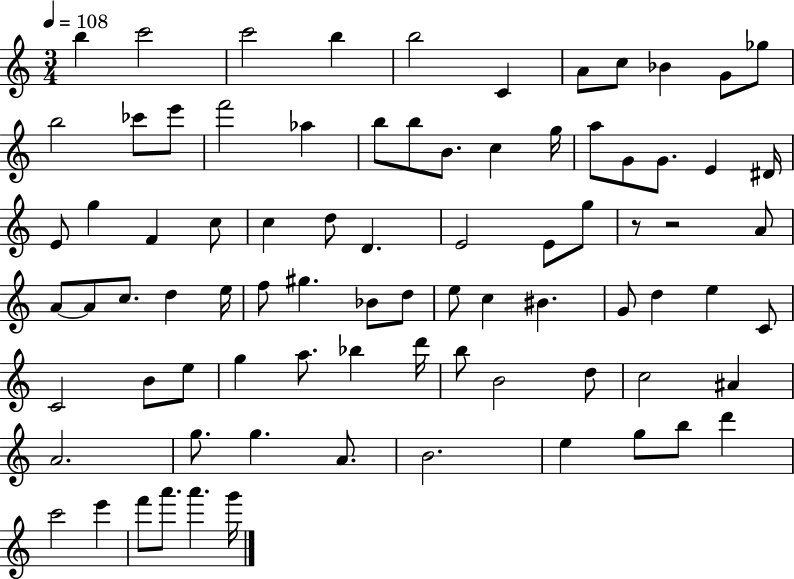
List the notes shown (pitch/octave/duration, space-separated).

B5/q C6/h C6/h B5/q B5/h C4/q A4/e C5/e Bb4/q G4/e Gb5/e B5/h Cb6/e E6/e F6/h Ab5/q B5/e B5/e B4/e. C5/q G5/s A5/e G4/e G4/e. E4/q D#4/s E4/e G5/q F4/q C5/e C5/q D5/e D4/q. E4/h E4/e G5/e R/e R/h A4/e A4/e A4/e C5/e. D5/q E5/s F5/e G#5/q. Bb4/e D5/e E5/e C5/q B#4/q. G4/e D5/q E5/q C4/e C4/h B4/e E5/e G5/q A5/e. Bb5/q D6/s B5/e B4/h D5/e C5/h A#4/q A4/h. G5/e. G5/q. A4/e. B4/h. E5/q G5/e B5/e D6/q C6/h E6/q F6/e A6/e. A6/q. G6/s